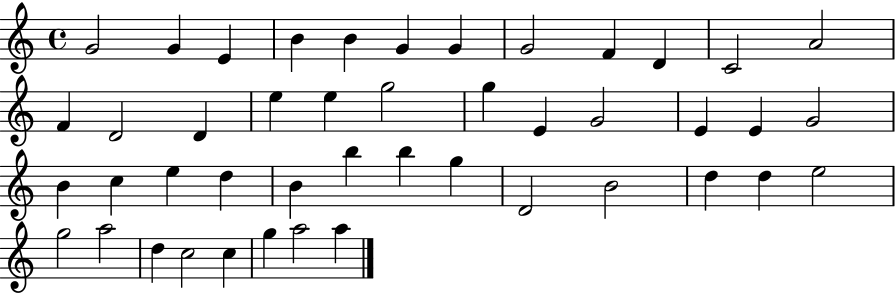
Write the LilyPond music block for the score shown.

{
  \clef treble
  \time 4/4
  \defaultTimeSignature
  \key c \major
  g'2 g'4 e'4 | b'4 b'4 g'4 g'4 | g'2 f'4 d'4 | c'2 a'2 | \break f'4 d'2 d'4 | e''4 e''4 g''2 | g''4 e'4 g'2 | e'4 e'4 g'2 | \break b'4 c''4 e''4 d''4 | b'4 b''4 b''4 g''4 | d'2 b'2 | d''4 d''4 e''2 | \break g''2 a''2 | d''4 c''2 c''4 | g''4 a''2 a''4 | \bar "|."
}